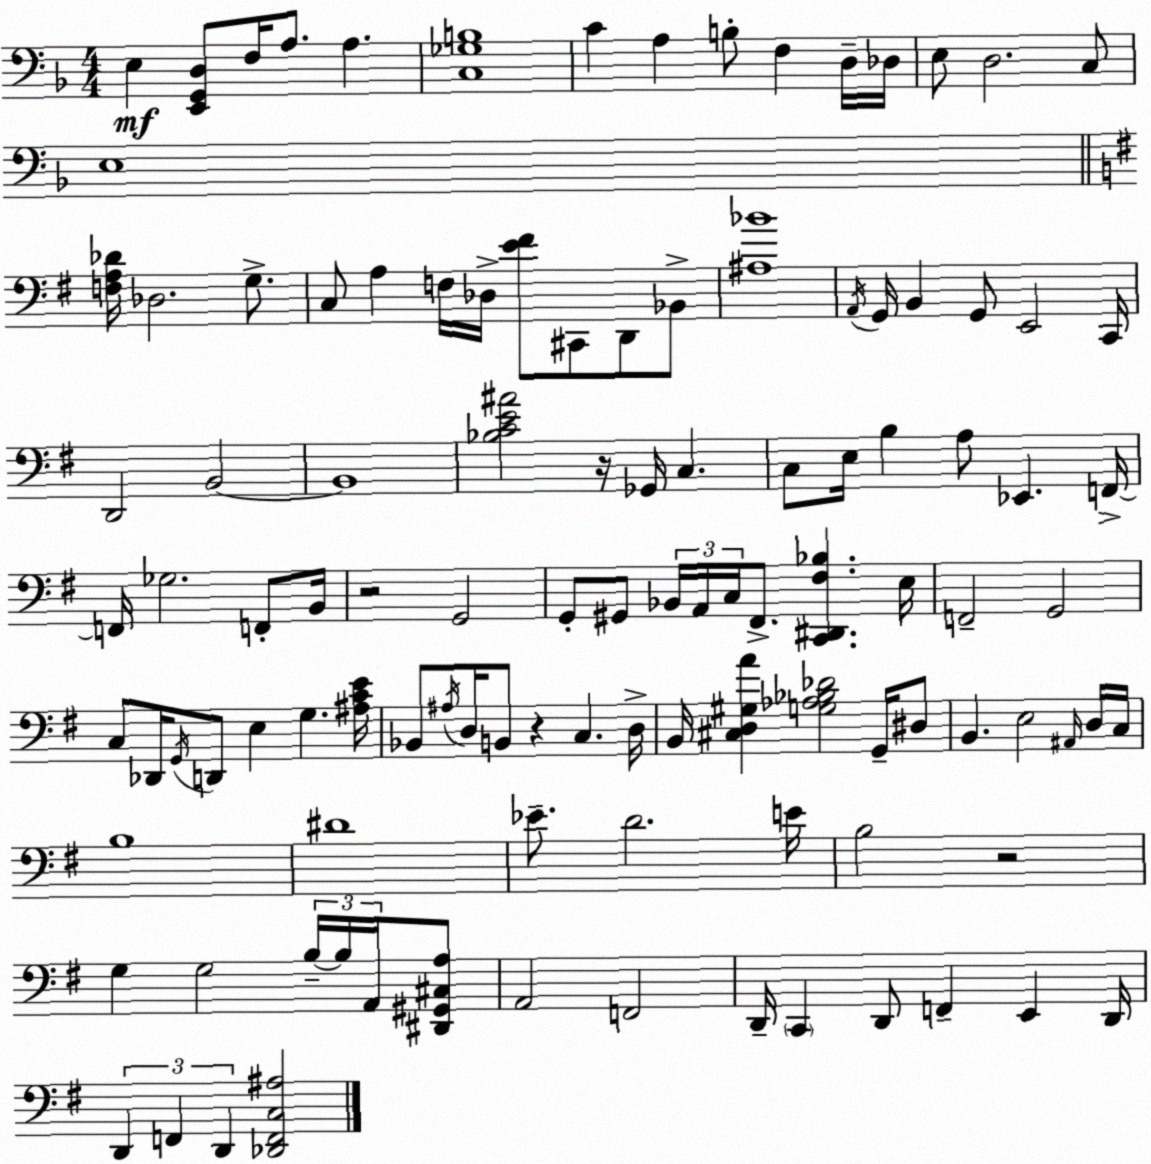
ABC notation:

X:1
T:
M:4/4
L:1/8
K:Dm clef=bass
!mf!E,2 [E,,G,,D,] F,/2 A,3/2 A,3 | [C,_G,=B,]8 | C2 A,2 .=B, F,2 !tenuto!D,/2 _D,/2 | E, D,6 C, |
E,8 ||
K:G clef=bass
[=F,A,_D]/2 _D,6 !accent!G,3/2 | C, A,2 =F,/2 !accent!_D,/2 [E^F] ^C,, =D,, !accent!_B,, | [^A,_B]8 | {/A,,/2} G,,/2 B,,2 G,, E,,4 C,,/2 |
D,,4 B,,4- | B,,8 | [_B,CE^A]4 z/2 _G,,/2 C,3 | C, E,/2 B,2 A, _E,,3 !accent!=F,,/2- |
=F,,/2 _G,6 .=F,, B,,/2 | z4 G,,4 | .G,, ^G,, (3_B,,/2 A,,/2 C,/2 !accent!F,,3/2 [C,,^D,,F,_B,]3 E,/2 | !tenuto!=F,,4 G,,4 |
C, _D,,/2 {/G,,/2} =D,, E,2 G,3 [^A,CE]/2 | _B,, {/^A,/2} D,/2 =B,, z2 C,3 !accent!D,/2 | B,,/2 [^C,D,^G,A]2 [=G,_A,_B,_D]4 !tenuto!=G,,/2 ^D, | B,,3 E,4 {^A,,/2} D,/2 C,/2 |
B,8 | ^D8 | !tenuto!_E3/2 D6 =E/2 | B,4 z4 |
G,2 G,4 (3!tenuto!B,/2- B,/2 A,,/2 [^D,,^G,,^C,A,] | A,,4 =F,,4 | !tenuto!D,,/2 C,,2 D,, !tenuto!=F,,2 E,,2 D,,/2 | (3D,,2 =F,,2 D,,2 [_D,,=F,,C,^A,]4 |]